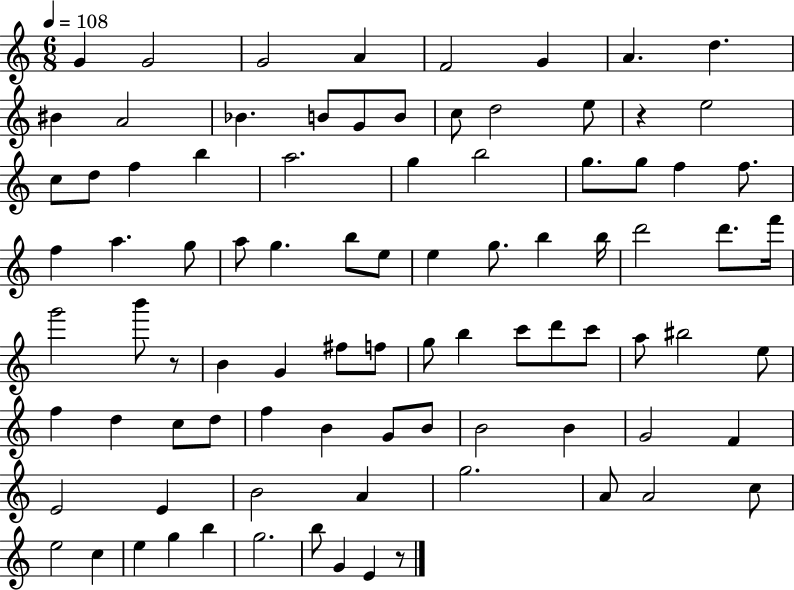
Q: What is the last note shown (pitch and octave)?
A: E4